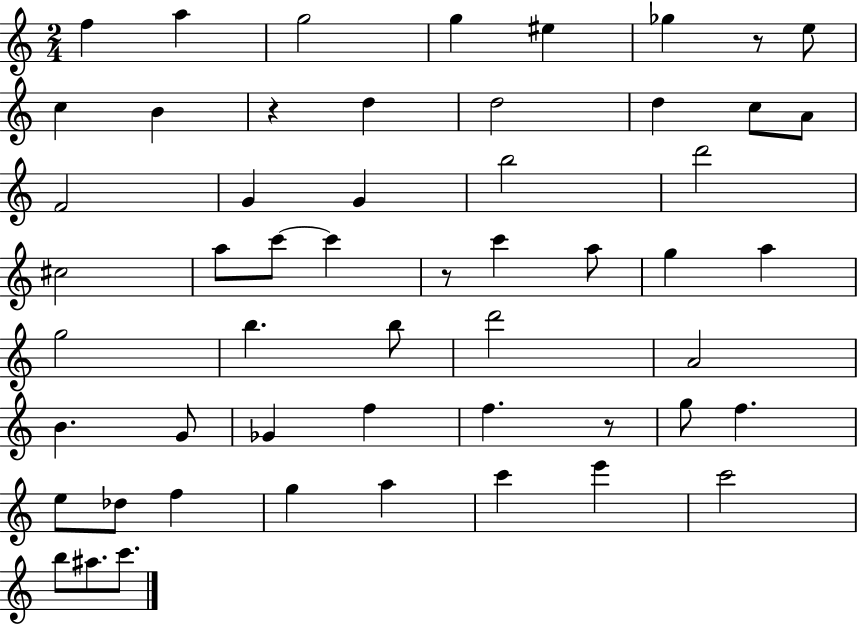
F5/q A5/q G5/h G5/q E#5/q Gb5/q R/e E5/e C5/q B4/q R/q D5/q D5/h D5/q C5/e A4/e F4/h G4/q G4/q B5/h D6/h C#5/h A5/e C6/e C6/q R/e C6/q A5/e G5/q A5/q G5/h B5/q. B5/e D6/h A4/h B4/q. G4/e Gb4/q F5/q F5/q. R/e G5/e F5/q. E5/e Db5/e F5/q G5/q A5/q C6/q E6/q C6/h B5/e A#5/e. C6/e.